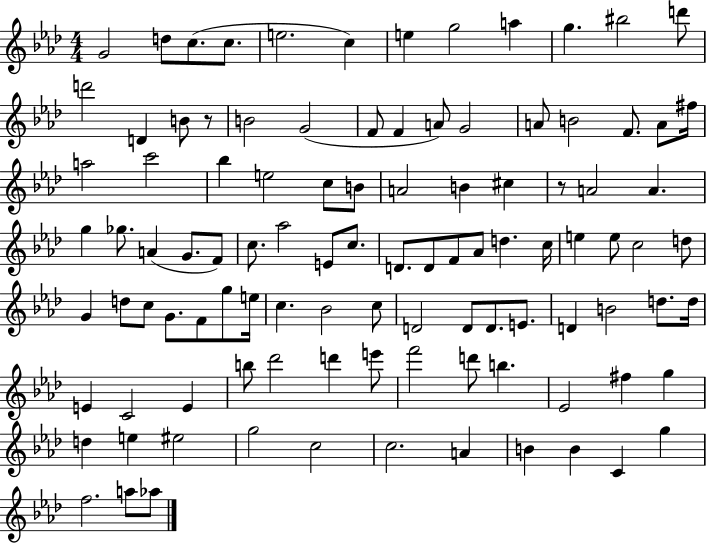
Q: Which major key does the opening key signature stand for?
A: Ab major